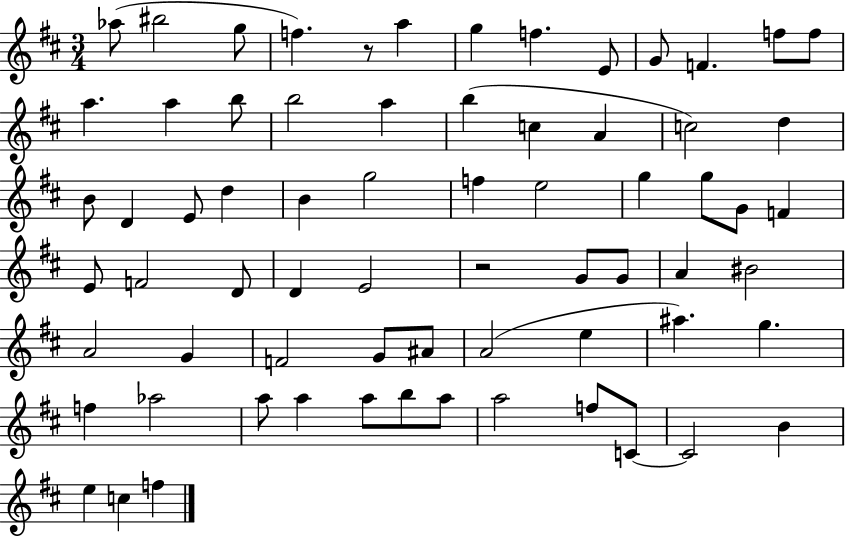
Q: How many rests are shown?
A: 2